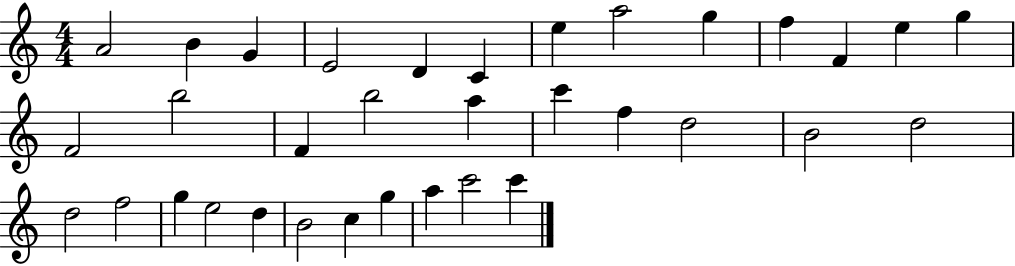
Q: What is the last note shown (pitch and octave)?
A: C6